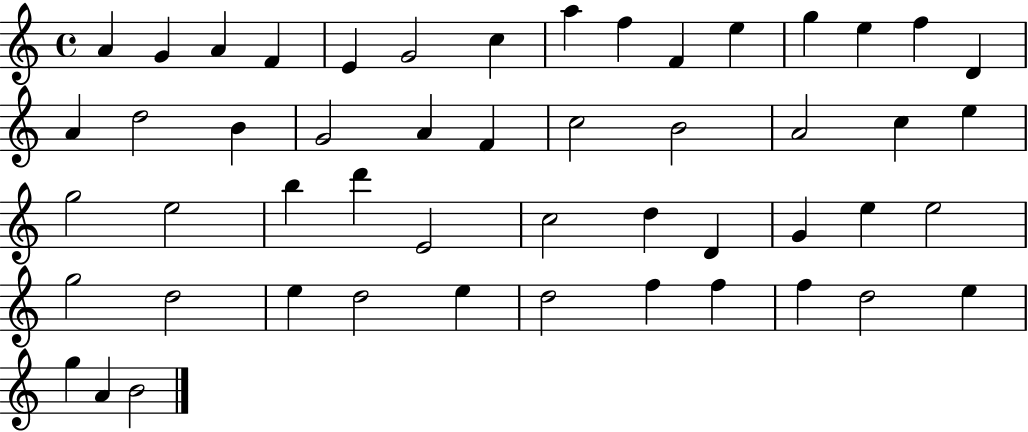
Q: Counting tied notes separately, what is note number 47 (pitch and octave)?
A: D5